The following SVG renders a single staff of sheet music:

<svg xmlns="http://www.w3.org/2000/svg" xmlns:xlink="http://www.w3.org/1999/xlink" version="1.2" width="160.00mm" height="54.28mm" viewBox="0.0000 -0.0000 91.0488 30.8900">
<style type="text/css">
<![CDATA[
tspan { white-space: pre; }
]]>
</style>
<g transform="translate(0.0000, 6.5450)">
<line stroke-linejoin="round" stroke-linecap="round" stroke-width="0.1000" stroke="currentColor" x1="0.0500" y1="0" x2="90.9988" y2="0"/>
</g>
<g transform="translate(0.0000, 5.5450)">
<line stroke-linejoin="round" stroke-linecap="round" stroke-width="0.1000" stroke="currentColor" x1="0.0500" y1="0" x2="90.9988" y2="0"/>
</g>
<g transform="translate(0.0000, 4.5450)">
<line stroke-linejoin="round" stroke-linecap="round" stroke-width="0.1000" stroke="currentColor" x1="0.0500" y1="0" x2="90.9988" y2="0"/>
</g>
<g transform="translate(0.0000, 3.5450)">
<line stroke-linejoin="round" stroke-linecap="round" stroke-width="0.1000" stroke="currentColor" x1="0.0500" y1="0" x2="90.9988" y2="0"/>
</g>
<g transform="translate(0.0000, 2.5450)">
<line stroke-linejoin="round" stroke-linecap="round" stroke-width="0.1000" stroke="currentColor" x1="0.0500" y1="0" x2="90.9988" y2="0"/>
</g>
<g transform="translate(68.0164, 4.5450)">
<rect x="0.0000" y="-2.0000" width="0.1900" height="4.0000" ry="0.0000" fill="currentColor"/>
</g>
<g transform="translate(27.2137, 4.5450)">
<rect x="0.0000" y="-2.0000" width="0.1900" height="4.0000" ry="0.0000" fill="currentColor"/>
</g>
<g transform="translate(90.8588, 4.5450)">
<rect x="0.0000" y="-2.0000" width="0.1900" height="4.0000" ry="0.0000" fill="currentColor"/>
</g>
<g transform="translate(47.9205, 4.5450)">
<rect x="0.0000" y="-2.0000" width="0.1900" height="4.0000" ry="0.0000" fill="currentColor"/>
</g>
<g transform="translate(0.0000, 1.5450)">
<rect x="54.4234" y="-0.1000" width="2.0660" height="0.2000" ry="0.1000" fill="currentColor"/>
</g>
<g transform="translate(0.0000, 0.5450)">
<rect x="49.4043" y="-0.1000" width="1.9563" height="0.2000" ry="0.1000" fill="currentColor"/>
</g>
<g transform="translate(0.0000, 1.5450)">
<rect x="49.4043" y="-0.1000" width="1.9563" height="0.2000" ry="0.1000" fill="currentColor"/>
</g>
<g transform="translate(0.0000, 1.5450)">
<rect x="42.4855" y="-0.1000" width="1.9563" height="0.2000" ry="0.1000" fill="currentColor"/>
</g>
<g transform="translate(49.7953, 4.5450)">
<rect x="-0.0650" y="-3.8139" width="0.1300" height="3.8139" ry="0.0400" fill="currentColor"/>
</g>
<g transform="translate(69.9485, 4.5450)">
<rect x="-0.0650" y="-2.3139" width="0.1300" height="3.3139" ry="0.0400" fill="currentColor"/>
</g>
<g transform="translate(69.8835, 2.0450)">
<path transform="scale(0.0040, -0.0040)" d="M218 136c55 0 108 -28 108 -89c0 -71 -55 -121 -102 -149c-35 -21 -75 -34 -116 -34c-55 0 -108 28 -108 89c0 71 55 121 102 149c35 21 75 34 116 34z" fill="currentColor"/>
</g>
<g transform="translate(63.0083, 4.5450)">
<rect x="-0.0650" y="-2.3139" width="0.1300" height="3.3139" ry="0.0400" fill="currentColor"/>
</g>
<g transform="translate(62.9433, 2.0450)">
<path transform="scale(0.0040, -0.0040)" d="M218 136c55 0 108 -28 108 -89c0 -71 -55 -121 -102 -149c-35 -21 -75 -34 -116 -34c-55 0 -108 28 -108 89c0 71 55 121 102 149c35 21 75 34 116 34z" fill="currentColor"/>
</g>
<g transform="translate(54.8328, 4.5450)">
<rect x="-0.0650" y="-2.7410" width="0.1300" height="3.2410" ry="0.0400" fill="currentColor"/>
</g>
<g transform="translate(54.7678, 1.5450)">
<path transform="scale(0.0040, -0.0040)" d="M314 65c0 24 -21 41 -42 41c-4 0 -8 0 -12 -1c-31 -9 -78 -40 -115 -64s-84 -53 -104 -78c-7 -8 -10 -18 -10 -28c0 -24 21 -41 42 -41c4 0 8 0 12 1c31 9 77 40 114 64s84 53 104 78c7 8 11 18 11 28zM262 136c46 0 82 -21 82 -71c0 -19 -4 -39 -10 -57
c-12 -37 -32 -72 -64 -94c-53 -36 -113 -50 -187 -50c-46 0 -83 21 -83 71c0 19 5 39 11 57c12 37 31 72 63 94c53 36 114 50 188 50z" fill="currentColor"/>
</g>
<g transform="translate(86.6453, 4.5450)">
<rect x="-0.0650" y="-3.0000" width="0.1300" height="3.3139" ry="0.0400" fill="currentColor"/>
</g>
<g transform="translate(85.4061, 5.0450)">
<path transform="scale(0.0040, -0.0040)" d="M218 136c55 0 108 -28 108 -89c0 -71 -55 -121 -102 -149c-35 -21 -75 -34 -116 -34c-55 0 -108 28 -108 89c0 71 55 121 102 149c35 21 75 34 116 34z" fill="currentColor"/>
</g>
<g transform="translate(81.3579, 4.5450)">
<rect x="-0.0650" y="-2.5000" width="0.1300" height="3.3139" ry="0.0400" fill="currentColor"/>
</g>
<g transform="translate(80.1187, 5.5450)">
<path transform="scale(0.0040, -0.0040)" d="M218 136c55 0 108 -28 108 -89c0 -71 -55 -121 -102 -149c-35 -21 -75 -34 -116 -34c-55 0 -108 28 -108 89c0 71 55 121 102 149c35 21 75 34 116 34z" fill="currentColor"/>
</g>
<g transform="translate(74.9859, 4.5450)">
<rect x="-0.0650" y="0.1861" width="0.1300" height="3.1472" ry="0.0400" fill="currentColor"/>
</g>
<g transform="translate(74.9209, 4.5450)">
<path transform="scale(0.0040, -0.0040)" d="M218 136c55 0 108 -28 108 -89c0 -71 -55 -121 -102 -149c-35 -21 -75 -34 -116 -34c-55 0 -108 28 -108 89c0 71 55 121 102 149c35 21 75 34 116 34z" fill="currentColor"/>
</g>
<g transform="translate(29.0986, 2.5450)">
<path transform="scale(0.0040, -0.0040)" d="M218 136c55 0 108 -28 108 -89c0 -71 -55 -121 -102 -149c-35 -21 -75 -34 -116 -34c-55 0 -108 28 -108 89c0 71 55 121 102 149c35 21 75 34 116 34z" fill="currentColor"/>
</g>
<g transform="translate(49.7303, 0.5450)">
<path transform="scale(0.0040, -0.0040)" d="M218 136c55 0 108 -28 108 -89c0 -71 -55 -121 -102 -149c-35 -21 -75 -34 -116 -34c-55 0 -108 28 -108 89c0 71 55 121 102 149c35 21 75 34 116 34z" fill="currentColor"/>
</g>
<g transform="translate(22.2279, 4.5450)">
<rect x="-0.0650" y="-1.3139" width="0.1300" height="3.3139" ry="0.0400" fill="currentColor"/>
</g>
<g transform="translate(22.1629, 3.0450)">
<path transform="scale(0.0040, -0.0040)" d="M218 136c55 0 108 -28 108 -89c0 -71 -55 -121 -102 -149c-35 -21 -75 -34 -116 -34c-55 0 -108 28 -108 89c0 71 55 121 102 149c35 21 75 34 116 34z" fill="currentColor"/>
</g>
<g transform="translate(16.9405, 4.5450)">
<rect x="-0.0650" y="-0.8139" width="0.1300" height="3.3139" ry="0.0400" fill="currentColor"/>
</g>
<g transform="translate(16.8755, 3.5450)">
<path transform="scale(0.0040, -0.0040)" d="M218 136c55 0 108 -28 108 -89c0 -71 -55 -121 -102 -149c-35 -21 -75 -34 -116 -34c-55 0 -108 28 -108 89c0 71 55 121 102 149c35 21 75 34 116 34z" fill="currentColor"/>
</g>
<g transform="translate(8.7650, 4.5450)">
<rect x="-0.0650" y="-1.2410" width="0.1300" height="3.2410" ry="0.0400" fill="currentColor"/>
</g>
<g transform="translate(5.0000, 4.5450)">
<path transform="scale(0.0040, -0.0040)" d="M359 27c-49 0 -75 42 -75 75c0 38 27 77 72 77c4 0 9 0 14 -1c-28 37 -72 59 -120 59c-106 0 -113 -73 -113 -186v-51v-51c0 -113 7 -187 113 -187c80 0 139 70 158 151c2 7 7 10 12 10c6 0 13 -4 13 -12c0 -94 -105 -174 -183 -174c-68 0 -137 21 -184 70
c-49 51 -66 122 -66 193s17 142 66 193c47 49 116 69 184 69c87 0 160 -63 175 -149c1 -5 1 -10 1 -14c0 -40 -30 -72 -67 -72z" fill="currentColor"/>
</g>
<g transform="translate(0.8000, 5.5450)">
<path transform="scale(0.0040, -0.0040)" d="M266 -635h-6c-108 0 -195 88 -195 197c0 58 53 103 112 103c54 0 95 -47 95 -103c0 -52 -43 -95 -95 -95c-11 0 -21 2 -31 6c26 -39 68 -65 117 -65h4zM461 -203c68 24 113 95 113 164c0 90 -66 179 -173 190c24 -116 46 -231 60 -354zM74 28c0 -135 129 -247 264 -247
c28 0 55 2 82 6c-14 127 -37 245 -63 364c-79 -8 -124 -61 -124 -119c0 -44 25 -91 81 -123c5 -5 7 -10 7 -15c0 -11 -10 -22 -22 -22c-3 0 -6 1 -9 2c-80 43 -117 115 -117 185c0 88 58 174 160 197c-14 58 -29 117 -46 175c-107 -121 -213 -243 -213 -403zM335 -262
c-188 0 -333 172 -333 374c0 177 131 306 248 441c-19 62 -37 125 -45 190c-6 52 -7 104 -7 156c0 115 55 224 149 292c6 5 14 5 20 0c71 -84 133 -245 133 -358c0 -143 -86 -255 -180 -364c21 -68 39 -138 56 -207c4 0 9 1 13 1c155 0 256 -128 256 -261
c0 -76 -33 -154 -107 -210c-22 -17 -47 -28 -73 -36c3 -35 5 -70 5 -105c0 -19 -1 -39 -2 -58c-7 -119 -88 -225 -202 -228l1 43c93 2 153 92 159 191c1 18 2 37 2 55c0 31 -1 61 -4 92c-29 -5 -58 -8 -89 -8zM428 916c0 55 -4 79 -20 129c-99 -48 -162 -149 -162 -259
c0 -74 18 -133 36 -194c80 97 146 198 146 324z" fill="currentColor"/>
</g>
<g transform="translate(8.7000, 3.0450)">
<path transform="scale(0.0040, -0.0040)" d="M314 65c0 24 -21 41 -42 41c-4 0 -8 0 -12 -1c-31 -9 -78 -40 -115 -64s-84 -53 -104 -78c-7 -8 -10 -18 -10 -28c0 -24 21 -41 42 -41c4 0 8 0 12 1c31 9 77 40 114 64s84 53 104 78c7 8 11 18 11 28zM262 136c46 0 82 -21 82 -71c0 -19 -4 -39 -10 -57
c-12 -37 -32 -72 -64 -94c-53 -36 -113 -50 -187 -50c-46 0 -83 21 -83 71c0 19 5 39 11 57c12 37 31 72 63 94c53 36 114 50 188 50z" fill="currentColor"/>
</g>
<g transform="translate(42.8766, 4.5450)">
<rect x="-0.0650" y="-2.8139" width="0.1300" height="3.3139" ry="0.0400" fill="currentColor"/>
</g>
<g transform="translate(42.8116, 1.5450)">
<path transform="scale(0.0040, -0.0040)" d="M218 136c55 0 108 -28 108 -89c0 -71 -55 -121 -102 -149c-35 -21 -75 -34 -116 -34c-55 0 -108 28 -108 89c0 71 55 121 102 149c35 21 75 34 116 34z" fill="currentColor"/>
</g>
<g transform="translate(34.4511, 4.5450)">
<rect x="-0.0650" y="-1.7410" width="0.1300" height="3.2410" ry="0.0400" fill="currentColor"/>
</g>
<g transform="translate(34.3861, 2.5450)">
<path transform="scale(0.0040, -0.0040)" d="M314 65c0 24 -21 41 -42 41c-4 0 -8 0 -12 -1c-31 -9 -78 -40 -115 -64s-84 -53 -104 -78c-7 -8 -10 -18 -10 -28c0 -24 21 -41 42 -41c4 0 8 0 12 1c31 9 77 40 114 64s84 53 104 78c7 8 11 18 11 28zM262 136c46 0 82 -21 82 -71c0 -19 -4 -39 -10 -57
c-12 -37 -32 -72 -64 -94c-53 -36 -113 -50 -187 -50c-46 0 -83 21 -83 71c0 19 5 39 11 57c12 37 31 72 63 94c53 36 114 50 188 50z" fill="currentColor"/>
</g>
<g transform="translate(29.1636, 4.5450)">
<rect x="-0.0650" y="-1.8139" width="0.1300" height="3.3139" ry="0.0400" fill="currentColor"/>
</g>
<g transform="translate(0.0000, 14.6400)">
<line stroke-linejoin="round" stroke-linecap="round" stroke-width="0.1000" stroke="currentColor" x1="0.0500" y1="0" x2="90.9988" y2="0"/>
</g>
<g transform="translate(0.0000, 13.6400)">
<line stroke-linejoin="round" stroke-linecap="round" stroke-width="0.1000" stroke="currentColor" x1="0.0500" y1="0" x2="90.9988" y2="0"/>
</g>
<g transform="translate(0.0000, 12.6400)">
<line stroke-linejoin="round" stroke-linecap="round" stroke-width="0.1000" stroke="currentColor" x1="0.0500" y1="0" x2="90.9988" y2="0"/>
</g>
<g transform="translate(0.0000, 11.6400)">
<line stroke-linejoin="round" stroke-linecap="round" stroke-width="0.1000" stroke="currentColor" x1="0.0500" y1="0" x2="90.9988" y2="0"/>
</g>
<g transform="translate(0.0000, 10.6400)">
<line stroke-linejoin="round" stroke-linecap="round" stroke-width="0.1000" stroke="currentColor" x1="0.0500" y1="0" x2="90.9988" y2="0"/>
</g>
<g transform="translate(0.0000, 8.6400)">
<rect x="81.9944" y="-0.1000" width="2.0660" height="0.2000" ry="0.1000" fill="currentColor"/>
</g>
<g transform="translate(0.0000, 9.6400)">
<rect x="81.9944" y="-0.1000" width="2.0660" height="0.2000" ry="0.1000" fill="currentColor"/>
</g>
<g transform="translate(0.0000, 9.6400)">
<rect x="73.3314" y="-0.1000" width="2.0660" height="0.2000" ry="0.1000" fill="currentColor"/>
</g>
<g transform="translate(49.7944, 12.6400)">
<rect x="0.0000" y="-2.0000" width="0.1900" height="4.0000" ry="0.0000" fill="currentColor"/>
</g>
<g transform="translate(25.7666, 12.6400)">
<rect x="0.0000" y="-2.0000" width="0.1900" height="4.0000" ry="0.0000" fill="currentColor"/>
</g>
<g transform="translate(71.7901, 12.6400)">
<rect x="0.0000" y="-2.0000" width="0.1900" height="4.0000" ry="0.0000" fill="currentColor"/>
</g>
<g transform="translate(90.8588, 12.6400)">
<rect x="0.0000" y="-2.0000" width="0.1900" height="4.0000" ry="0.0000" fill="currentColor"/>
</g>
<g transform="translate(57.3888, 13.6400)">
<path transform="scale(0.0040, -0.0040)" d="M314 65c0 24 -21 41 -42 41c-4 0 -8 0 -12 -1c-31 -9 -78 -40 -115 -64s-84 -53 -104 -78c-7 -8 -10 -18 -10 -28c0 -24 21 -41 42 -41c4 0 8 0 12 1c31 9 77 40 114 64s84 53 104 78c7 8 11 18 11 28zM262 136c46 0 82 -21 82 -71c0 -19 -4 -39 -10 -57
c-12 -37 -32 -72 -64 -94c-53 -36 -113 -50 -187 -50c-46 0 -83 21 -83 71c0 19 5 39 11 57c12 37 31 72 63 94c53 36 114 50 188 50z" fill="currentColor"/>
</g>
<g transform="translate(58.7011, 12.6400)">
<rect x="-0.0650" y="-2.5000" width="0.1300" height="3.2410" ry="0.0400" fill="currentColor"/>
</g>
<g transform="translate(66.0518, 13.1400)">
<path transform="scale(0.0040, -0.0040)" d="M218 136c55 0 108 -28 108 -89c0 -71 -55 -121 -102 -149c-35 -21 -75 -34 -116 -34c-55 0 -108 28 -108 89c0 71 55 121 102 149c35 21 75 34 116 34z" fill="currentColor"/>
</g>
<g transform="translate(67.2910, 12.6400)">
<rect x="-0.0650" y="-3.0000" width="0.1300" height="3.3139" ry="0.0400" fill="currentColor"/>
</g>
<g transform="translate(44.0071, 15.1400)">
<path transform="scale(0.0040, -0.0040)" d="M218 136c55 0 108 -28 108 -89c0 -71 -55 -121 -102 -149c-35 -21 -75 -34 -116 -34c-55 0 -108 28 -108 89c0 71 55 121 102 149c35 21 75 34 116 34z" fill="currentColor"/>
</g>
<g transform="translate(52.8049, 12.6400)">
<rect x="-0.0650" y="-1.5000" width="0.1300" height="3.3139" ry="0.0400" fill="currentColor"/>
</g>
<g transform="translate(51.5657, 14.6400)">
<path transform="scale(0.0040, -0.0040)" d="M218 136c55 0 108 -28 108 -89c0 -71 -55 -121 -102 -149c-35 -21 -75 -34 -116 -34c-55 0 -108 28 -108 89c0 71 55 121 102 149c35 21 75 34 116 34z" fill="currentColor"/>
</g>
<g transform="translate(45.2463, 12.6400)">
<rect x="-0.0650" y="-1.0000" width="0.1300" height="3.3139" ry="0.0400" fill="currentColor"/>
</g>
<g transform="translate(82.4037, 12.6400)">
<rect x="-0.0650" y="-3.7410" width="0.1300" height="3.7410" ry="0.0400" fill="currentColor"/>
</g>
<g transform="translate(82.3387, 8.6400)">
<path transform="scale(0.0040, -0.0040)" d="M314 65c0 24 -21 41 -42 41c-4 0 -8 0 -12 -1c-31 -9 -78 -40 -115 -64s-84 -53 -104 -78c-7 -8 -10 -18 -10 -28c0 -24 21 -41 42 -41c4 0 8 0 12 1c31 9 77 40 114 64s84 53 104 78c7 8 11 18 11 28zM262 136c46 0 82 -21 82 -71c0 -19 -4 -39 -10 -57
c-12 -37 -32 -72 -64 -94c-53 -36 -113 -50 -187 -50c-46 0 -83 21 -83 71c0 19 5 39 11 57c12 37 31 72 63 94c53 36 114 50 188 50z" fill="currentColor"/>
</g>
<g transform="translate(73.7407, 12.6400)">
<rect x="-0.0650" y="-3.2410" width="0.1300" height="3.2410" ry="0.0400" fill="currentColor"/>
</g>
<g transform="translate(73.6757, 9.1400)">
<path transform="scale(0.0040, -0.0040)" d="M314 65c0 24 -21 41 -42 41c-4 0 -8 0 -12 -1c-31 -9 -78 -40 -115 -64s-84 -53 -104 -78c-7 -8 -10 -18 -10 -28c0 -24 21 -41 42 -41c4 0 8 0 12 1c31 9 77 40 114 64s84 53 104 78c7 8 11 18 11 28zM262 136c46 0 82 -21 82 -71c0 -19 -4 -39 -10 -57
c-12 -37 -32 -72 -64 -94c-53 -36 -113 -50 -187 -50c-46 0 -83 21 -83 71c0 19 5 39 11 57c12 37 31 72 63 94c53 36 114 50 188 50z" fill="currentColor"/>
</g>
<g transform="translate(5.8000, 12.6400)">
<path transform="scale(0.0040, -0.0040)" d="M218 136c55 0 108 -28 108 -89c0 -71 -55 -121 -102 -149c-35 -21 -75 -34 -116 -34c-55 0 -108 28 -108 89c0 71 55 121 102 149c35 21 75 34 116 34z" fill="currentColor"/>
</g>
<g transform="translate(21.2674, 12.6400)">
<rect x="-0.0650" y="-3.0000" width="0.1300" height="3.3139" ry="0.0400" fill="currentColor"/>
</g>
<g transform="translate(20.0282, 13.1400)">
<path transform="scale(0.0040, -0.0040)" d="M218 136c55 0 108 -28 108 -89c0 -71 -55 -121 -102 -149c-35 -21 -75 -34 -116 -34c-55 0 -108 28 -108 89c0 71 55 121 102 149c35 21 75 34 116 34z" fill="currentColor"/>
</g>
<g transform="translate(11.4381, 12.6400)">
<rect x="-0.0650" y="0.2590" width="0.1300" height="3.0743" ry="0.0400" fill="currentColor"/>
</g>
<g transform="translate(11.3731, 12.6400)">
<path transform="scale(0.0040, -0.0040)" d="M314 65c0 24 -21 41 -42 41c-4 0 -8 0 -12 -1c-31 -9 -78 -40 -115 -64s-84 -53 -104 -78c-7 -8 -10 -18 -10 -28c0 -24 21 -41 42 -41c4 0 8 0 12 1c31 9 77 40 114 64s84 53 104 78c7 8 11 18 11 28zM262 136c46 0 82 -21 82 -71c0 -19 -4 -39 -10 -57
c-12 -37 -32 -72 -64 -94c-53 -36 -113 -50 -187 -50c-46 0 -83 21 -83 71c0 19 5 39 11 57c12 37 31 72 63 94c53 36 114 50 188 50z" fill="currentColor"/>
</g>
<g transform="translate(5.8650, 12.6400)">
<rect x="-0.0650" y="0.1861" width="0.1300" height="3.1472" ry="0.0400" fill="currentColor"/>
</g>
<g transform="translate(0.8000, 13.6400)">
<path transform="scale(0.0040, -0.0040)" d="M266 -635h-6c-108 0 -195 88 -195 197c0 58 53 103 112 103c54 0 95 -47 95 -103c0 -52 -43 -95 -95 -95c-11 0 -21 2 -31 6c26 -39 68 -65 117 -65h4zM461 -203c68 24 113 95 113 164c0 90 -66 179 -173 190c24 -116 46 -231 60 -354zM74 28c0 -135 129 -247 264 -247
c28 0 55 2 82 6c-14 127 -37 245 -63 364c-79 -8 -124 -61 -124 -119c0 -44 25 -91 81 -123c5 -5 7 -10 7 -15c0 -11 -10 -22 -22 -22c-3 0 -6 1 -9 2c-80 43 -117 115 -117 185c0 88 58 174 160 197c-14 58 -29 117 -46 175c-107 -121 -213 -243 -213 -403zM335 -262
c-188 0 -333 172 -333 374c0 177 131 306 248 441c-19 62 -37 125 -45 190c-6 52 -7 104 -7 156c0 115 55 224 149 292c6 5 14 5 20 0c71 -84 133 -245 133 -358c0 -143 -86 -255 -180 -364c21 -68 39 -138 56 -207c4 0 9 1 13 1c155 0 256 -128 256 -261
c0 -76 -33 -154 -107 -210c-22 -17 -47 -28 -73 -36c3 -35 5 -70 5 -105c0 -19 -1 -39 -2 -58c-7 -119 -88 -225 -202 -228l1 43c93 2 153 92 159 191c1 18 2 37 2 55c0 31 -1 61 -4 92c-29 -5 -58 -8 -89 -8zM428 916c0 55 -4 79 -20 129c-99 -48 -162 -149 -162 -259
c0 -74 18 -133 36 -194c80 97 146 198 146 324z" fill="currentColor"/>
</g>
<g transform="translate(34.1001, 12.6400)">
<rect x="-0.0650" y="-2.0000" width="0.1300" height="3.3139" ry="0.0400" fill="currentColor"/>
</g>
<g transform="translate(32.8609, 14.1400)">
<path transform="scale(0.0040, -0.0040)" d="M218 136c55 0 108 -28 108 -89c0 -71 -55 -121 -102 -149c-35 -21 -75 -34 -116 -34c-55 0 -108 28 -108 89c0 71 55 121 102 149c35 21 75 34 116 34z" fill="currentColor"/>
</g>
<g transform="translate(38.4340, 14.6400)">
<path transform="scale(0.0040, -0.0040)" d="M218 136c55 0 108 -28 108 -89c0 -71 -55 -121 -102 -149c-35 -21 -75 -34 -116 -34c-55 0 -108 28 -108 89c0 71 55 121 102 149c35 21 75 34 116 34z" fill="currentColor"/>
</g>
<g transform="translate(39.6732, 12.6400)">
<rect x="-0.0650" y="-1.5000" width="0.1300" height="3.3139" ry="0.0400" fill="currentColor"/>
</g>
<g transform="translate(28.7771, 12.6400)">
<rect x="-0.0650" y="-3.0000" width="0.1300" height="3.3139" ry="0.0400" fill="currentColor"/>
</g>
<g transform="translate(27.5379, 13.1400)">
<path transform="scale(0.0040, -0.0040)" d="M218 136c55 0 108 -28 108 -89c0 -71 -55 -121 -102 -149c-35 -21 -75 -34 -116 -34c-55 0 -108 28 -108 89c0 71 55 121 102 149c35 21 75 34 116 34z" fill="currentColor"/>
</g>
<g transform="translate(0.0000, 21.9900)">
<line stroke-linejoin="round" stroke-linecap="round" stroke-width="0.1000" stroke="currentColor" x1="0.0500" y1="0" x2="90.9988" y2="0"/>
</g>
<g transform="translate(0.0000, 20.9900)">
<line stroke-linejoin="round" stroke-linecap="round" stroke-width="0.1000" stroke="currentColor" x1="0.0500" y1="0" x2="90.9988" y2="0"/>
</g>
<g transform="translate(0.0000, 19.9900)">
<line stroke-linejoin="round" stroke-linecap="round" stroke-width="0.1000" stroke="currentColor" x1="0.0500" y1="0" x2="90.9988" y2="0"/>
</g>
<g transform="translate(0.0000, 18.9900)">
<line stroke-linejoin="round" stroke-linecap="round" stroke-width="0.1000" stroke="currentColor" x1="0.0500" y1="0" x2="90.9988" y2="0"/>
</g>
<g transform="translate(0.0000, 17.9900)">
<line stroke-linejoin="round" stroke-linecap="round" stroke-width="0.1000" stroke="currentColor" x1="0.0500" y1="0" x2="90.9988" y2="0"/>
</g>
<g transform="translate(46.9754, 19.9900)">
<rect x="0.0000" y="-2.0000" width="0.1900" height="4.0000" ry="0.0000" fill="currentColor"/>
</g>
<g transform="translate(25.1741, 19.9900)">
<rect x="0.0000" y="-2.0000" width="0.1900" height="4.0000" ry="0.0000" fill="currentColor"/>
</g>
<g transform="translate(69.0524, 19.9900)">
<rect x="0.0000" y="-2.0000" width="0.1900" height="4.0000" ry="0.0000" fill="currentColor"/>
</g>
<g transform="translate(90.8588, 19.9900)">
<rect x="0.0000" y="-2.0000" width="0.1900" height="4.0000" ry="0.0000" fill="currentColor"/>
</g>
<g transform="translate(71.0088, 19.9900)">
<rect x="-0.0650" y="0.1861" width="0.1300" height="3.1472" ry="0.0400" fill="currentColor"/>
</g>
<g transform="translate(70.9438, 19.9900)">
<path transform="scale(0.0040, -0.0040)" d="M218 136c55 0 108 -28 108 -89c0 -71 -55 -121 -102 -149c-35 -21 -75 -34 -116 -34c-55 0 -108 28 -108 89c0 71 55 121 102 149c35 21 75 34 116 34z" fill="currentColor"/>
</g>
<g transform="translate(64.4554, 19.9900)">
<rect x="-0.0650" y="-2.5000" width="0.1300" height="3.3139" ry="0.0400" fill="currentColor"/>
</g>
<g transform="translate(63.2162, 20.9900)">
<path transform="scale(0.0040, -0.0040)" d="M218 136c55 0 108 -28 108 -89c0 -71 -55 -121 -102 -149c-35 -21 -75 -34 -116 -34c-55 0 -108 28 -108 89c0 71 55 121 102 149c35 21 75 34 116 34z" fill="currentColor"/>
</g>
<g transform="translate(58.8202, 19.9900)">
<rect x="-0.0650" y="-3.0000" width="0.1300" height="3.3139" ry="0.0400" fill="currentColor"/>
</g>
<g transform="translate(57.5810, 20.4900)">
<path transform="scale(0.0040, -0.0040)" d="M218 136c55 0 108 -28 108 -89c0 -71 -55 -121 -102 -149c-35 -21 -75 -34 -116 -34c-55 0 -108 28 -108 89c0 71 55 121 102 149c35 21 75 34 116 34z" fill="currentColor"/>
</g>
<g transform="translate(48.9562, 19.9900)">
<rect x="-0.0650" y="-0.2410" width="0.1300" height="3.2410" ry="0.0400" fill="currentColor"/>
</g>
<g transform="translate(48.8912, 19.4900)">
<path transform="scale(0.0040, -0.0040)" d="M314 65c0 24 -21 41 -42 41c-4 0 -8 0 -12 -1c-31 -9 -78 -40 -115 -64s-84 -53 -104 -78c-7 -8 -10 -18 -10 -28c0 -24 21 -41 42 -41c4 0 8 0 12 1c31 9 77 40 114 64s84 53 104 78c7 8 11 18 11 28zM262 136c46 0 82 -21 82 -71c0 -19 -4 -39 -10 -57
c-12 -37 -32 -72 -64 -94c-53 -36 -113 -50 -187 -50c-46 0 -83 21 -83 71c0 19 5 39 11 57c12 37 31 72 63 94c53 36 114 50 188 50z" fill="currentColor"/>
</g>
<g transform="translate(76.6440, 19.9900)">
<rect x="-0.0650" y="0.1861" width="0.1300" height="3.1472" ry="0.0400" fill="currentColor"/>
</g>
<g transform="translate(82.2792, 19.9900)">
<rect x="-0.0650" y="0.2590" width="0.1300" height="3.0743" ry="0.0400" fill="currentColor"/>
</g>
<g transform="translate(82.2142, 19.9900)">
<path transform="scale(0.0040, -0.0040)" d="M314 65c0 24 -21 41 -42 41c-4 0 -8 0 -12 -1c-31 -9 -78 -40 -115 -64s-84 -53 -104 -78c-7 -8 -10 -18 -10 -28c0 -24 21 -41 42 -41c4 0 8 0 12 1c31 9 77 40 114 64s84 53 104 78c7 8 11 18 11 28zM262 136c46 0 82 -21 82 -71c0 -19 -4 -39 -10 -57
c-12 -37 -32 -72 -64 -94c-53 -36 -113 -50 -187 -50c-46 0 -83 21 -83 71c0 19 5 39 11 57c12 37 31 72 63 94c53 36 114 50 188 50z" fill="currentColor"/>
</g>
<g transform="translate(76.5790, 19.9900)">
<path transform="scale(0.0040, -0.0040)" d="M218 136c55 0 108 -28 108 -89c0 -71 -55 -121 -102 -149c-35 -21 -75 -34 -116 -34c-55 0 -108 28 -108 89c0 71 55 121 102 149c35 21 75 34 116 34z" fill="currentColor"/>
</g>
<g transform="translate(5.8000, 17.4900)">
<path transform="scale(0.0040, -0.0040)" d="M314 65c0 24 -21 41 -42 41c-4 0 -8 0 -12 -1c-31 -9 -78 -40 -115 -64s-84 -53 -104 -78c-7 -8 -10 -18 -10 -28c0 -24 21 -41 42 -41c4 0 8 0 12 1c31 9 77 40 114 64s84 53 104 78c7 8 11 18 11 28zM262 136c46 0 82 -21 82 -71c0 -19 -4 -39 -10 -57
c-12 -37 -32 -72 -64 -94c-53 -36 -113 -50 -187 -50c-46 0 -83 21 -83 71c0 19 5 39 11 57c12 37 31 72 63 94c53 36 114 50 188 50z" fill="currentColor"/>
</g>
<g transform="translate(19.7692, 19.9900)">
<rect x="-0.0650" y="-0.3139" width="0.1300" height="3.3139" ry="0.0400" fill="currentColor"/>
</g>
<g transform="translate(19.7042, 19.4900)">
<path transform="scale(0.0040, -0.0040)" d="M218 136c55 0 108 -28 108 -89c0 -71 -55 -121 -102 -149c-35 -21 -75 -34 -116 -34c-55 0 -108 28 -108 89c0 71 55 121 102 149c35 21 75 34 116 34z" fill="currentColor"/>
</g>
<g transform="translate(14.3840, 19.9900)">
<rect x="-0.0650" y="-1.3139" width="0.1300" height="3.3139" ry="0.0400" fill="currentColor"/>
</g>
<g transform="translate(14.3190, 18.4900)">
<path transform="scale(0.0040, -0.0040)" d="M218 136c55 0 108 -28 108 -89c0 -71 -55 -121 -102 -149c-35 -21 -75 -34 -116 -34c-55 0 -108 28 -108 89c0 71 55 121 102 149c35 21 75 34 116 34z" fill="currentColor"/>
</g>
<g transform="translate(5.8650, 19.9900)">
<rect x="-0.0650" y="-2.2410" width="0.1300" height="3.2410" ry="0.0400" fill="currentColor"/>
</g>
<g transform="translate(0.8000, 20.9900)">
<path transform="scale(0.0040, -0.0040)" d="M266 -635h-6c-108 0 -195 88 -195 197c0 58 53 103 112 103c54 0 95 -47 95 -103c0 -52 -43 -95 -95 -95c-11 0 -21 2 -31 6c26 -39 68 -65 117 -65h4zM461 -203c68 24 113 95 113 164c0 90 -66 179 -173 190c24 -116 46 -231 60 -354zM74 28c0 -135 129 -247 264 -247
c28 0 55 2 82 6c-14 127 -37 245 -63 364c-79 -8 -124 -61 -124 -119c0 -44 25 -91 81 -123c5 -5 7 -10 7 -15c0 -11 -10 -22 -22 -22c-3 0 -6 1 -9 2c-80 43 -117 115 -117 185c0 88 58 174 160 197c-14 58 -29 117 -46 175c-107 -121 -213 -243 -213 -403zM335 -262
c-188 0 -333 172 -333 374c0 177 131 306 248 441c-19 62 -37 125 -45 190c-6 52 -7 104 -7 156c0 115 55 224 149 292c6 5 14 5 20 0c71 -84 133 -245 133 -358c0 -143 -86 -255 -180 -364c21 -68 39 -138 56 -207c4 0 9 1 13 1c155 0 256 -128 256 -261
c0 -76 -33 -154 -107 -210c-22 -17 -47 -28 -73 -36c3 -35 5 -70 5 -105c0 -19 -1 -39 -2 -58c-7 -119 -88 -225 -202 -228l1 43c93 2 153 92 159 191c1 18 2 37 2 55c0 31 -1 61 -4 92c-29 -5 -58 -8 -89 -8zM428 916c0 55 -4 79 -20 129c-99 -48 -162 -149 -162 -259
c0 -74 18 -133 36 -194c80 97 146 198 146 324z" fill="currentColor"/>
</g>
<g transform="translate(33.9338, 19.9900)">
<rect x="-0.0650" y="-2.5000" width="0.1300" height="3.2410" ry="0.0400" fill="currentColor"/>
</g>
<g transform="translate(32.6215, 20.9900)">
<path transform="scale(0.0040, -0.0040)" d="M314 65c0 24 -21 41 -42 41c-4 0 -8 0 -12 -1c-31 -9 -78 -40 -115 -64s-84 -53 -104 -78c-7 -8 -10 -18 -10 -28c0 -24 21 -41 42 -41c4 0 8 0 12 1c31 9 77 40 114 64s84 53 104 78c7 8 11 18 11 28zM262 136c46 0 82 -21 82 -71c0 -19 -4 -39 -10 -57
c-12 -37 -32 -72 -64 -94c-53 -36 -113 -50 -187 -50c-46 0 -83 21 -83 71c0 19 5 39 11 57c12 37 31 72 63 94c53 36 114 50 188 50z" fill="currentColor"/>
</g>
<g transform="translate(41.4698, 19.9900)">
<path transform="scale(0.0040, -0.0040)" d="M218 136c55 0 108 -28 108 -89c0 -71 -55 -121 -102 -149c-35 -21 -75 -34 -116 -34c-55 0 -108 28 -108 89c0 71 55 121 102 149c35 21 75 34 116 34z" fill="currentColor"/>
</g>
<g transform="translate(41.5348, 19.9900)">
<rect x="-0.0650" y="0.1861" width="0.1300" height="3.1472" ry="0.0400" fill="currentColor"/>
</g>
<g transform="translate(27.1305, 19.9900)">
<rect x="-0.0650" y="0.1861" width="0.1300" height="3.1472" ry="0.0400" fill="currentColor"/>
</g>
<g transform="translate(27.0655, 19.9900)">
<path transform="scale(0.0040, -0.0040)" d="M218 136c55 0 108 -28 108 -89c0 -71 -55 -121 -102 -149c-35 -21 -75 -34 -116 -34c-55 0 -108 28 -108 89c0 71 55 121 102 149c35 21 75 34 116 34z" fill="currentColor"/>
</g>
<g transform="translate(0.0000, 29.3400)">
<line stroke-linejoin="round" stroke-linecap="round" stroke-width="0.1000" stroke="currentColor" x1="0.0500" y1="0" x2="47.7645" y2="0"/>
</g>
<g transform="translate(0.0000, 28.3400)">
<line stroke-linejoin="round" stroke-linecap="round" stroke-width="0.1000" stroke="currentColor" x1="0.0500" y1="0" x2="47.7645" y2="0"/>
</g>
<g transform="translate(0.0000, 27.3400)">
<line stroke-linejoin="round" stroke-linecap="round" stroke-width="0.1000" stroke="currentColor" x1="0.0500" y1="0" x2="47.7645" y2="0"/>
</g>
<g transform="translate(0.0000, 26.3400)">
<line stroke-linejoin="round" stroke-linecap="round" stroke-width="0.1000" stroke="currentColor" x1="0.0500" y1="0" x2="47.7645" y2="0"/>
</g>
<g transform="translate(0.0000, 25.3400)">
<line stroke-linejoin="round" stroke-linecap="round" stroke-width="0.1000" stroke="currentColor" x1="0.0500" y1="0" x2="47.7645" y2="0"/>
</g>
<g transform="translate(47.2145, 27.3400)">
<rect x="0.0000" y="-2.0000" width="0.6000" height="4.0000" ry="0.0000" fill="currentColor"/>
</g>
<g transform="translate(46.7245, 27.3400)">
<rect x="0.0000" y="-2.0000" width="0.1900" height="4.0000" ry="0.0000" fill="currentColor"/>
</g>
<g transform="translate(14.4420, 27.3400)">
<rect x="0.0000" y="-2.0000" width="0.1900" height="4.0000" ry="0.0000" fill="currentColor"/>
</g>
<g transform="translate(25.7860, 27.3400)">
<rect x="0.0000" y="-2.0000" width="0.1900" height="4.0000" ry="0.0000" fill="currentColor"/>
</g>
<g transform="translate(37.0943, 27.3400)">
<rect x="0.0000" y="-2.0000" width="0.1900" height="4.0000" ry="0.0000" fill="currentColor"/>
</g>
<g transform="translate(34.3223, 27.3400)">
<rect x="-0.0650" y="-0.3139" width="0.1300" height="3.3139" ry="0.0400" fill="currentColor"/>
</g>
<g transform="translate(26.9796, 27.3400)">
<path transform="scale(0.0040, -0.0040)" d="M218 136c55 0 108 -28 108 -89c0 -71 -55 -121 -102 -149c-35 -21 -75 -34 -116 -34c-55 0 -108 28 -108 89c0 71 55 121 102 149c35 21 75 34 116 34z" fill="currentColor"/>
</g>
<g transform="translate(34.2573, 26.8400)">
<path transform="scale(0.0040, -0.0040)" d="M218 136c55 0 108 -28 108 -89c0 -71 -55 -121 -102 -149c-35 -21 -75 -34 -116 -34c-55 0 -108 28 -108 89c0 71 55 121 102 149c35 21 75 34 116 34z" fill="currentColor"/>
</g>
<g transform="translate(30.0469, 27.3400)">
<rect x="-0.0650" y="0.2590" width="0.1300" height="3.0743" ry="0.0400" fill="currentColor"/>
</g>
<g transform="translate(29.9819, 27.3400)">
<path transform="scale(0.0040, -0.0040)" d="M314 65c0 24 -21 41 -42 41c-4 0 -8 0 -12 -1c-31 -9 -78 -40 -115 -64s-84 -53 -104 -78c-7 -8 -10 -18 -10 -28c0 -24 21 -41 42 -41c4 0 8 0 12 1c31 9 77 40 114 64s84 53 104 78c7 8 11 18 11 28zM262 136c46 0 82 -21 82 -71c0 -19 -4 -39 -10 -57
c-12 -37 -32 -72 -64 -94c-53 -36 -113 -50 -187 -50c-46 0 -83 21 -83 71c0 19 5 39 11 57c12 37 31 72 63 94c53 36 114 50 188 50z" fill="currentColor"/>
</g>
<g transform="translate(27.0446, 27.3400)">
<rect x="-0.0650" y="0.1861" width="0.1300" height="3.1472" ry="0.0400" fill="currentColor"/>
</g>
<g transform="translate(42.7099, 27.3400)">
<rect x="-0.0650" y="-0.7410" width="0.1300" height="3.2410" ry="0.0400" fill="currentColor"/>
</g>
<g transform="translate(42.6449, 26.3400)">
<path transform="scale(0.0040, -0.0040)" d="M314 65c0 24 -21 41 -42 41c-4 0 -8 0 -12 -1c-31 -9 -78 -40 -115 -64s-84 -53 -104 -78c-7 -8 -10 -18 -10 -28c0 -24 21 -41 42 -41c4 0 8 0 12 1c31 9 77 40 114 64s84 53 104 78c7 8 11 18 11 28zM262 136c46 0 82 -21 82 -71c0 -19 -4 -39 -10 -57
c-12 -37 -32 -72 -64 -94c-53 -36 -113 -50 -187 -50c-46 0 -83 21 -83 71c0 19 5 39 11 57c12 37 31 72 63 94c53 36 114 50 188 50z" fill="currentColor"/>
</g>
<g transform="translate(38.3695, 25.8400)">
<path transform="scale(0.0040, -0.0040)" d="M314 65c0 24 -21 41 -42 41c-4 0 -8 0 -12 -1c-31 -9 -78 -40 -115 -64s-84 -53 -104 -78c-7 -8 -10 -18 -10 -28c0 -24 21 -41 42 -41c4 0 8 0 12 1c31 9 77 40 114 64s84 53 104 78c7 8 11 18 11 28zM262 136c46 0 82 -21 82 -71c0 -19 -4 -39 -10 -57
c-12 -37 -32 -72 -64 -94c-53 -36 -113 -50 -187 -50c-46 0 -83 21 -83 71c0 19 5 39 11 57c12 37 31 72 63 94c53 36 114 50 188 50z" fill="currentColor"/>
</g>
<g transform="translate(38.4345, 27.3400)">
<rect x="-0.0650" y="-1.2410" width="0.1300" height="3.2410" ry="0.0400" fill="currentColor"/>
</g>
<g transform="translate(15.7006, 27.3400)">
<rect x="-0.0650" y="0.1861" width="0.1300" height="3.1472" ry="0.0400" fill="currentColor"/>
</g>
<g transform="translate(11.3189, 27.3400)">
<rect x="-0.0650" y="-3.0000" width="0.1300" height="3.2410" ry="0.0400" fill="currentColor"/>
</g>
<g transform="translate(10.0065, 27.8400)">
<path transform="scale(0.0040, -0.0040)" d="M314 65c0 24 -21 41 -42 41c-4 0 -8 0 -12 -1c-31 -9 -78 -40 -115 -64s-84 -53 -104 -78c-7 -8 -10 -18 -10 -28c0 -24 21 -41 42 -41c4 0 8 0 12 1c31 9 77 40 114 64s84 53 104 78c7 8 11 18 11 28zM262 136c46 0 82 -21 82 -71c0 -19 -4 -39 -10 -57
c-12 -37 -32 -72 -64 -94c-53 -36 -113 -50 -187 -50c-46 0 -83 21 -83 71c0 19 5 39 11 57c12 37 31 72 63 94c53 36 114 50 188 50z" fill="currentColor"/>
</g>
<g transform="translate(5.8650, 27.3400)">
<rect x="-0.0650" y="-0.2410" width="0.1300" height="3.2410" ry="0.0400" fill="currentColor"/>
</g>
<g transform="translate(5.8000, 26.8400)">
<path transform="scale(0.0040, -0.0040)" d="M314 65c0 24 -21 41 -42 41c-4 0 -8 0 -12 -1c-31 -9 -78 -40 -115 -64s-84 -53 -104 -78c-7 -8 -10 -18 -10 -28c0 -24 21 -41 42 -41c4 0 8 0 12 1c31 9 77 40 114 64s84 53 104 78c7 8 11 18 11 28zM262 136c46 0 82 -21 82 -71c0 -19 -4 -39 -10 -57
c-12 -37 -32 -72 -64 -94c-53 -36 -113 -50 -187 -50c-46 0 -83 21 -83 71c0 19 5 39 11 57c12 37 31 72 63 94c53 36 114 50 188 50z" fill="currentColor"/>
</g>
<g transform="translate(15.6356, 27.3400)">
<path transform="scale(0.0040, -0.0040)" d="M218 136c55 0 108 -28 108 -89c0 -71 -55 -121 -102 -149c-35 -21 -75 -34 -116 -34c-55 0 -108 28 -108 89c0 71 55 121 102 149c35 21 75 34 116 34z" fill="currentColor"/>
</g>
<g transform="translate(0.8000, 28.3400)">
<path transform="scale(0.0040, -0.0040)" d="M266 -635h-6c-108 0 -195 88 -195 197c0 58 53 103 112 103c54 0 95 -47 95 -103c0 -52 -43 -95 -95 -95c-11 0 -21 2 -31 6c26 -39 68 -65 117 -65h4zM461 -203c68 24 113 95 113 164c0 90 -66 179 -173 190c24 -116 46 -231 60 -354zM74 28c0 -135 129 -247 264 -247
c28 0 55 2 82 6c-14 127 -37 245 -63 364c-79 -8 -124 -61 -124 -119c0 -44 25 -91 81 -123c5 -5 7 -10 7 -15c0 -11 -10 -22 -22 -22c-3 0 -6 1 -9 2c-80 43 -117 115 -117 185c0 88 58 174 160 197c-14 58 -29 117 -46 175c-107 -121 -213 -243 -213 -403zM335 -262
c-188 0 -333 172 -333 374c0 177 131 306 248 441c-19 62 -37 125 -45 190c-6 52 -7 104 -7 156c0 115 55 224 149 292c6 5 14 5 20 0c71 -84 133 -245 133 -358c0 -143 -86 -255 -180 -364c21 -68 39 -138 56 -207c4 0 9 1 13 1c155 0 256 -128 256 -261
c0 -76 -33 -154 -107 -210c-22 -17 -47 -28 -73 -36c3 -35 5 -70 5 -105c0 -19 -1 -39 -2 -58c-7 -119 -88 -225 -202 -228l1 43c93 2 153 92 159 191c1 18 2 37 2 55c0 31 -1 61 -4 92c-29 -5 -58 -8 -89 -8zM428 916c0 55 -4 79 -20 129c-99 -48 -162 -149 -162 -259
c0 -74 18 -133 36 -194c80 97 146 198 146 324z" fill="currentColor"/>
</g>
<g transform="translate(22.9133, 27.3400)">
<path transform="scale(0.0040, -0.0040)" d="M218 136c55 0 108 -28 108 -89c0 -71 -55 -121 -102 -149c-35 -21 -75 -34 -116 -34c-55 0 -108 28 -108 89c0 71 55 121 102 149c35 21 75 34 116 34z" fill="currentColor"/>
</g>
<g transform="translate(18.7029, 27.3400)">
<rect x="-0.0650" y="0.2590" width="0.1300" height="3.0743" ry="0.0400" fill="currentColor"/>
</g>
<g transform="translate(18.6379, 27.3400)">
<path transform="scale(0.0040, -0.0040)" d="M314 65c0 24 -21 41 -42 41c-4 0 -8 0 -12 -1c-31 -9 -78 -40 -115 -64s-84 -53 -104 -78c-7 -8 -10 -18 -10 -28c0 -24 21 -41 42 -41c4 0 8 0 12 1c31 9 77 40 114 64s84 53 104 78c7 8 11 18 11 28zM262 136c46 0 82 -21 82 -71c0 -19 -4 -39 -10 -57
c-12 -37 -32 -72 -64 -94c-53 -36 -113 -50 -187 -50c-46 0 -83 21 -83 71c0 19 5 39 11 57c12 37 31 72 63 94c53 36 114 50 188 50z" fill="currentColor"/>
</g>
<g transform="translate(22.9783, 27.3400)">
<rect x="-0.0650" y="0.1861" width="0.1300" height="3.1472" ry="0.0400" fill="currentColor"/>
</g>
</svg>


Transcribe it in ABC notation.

X:1
T:
M:C
L:1/8
K:C
e4 d2 e2 | f2 f4 a2 | c'2 a4 g2 | g2 B2 G2 A2 |
B2 B4 A2 | A2 F2 E2 D2 | E2 G4 A2 | b4 c'4 |
g4 e2 c2 | B2 G4 B2 | c4 A2 G2 | B2 B2 B4 |
c4 A4 | B2 B4 B2 | B2 B4 c2 | e4 d4 |]